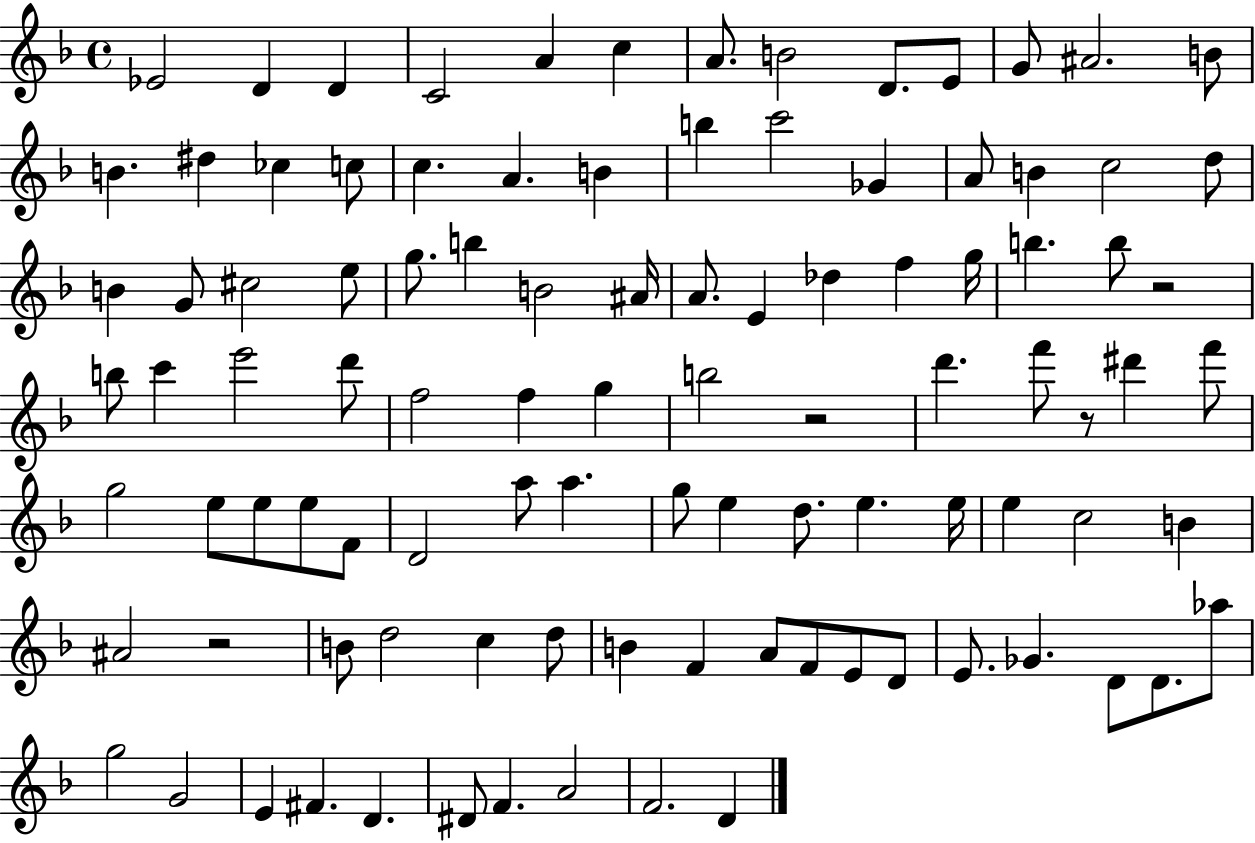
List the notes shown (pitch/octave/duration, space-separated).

Eb4/h D4/q D4/q C4/h A4/q C5/q A4/e. B4/h D4/e. E4/e G4/e A#4/h. B4/e B4/q. D#5/q Cb5/q C5/e C5/q. A4/q. B4/q B5/q C6/h Gb4/q A4/e B4/q C5/h D5/e B4/q G4/e C#5/h E5/e G5/e. B5/q B4/h A#4/s A4/e. E4/q Db5/q F5/q G5/s B5/q. B5/e R/h B5/e C6/q E6/h D6/e F5/h F5/q G5/q B5/h R/h D6/q. F6/e R/e D#6/q F6/e G5/h E5/e E5/e E5/e F4/e D4/h A5/e A5/q. G5/e E5/q D5/e. E5/q. E5/s E5/q C5/h B4/q A#4/h R/h B4/e D5/h C5/q D5/e B4/q F4/q A4/e F4/e E4/e D4/e E4/e. Gb4/q. D4/e D4/e. Ab5/e G5/h G4/h E4/q F#4/q. D4/q. D#4/e F4/q. A4/h F4/h. D4/q